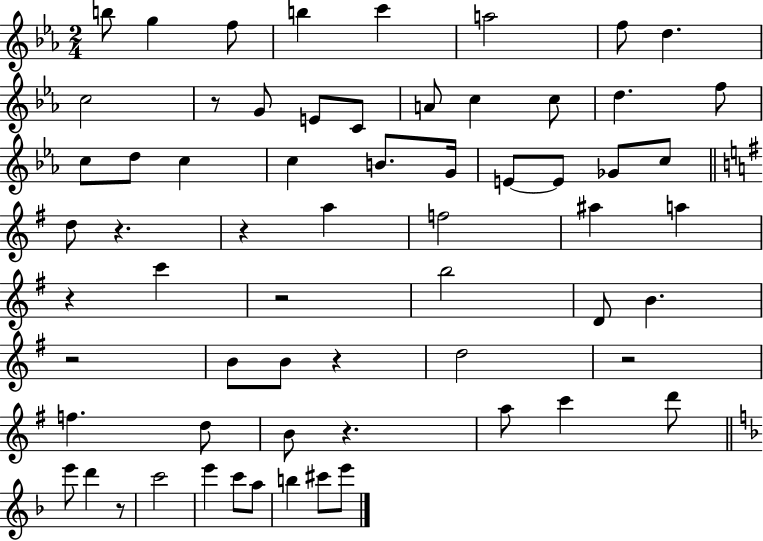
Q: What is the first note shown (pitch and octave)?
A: B5